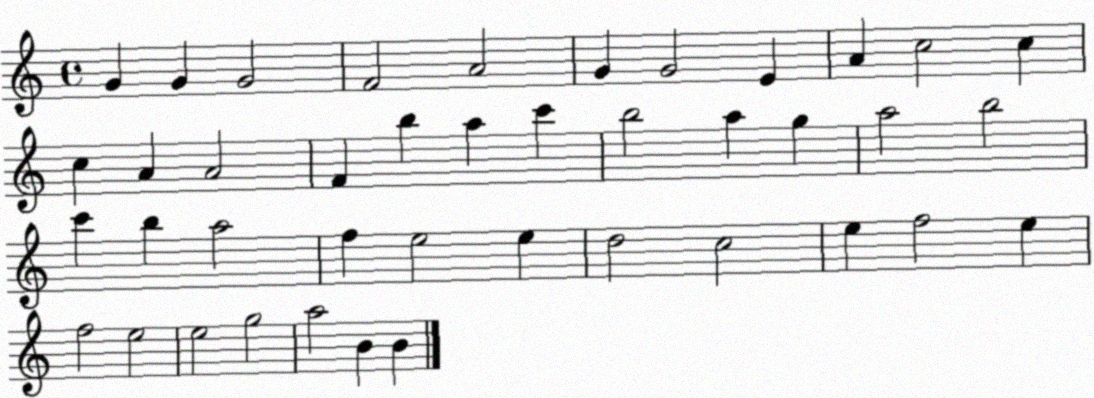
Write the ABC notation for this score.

X:1
T:
M:C
L:1/8
K:C
G2 G2 G4 | F4 A4 | G2 G4 E2 | A2 c4 c2 |
c2 A2 A4 | F2 b2 a2 c'2 | b4 a2 g2 | a4 b4 |
c'2 b2 a4 | f2 e4 e2 | d4 c4 | e2 f4 e2 |
f4 e4 | e4 g4 | a4 B2 B2 |]